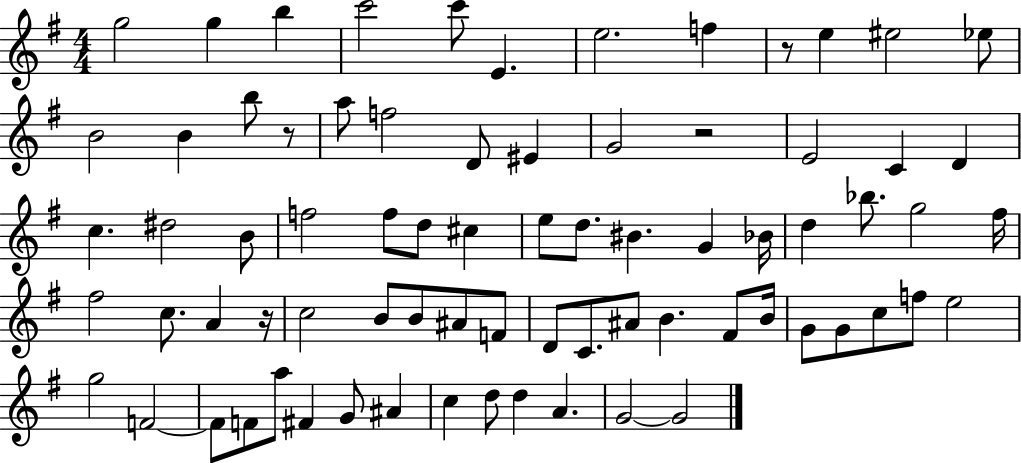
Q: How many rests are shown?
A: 4